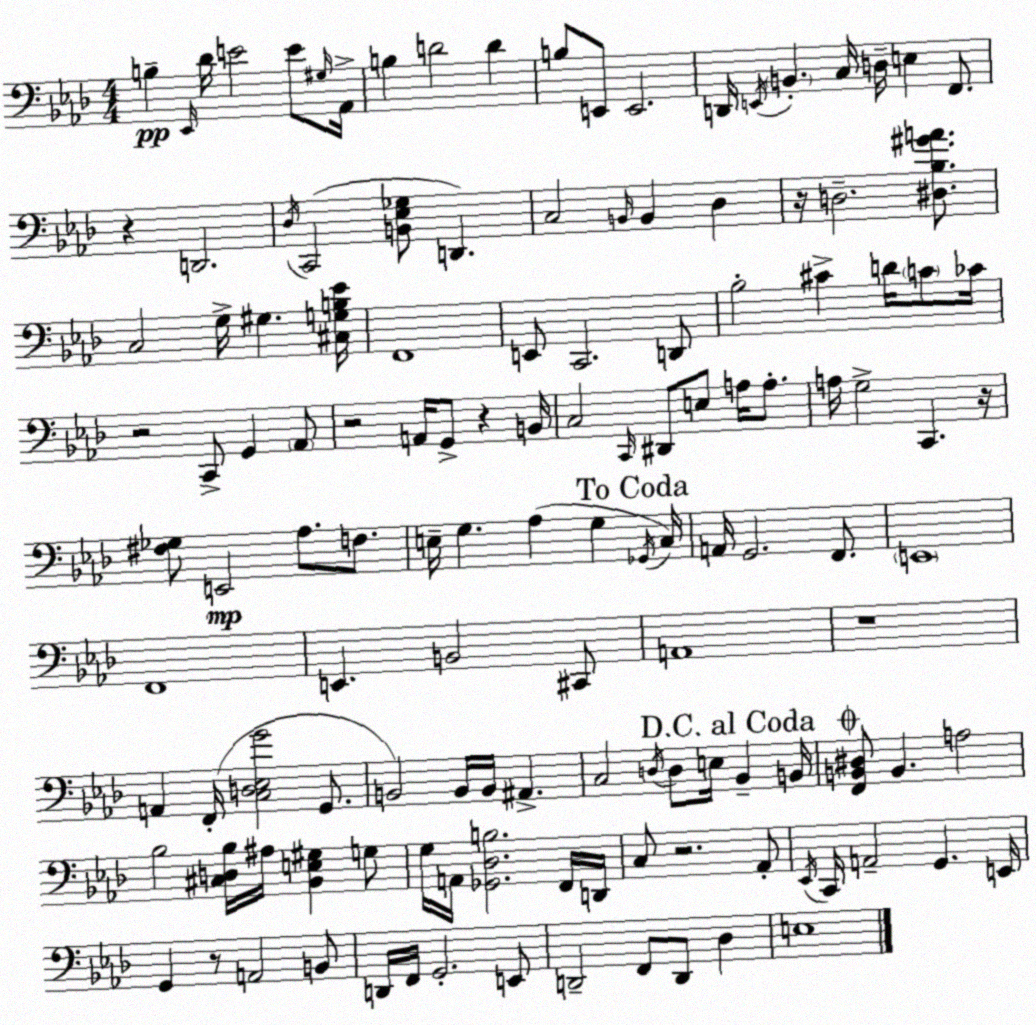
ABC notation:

X:1
T:
M:4/4
L:1/8
K:Fm clef=bass
!pp!!tenuto!=B,2 {E,,/2} D/2 =E4 =E {^G,/2} !accent!A,,/2 | =B,2 =D4 =D2 | =B, =E,, =E,,6 | =D,,/2 {/=E,,/2} .=B,,3 C,/2 !tenuto!=D,/2 =E,2 F,,3/2 |
z2 =D,,6 | {/D,/2} (C,,4 [=B,,E,_G,] =D,,3) | C,4 {=B,,/2} =B,,2 D,2 | z/2 !tenuto!=D,6 [^D,B,^G=A]3/2 |
C,4 !accent!G,/2 ^G,3 [^C,=G,=B,E]/2 | F,,8 | =E,, C,,6 =D,, | .B,4 !accent!^C2 =D/2 =C _C/2 |
z4 !accent!C,, G,,2 A,, | z4 =A,,/2 !accent!G,, z2 =B,,/2 | C,4 {C,,/2} ^D,, =E, =A,/2 .=A,3/2 | =A,/2 !accent!G,4 C,,3 z/2 |
[^F,_G,] !mp!=E,,4 A,3/2 =F,3/2 | !tenuto!=E,/2 G,3 (A,2 G,2 {/_G,,/2} C,/2) "^To Coda"| =A,,/2 G,,6 F,,3/2 | =E,,8 |
F,,8 | =E,,3 =B,,4 ^C,, | =A,,8 | z8 |
=A,,2 (.F,,/2 [C,=D,E,G]4 G,,3/2 | =B,,4) =B,,/2 =B,,/2 !accent!^A,,3 | C,4 {/=D,/2} =D, =E,/2 !tenuto!B,,2 =B,,/2 "^D.C. al Coda"| !coda![F,,=B,,^D,] =B,,3 =A,4 |
B,4 [^C,=D,B,]/2 ^A,/2 [B,,=E,^G,]2 =G, | G,/2 =A,,/2 [_G,,D,=B,]6 F,,/2 =D,,/2 | C, z6 .A,, | {/E,,/2} C,,/2 !tenuto!=A,,4 G,,3 =E,,/2 |
G,,2 z =A,,4 =B,, | =D,,/2 F,,/2 .G,,6 =E,, | !tenuto!=D,,4 F,, =D,, _D,2 | =E,8 |]